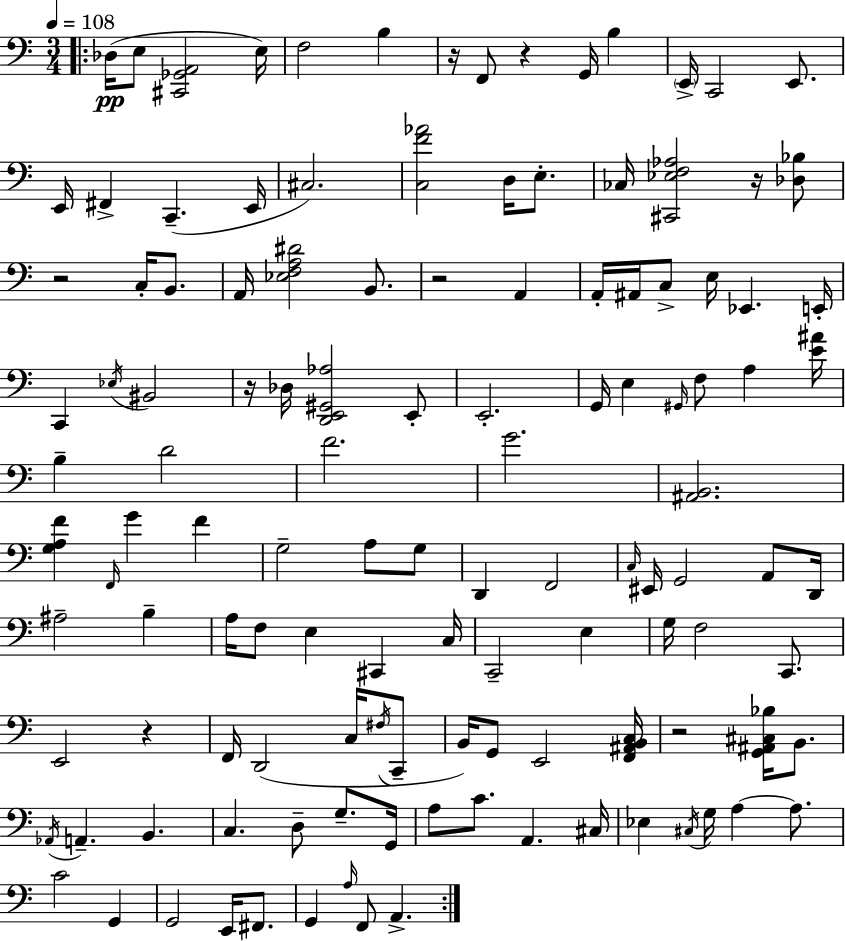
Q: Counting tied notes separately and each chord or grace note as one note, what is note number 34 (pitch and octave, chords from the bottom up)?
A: Eb2